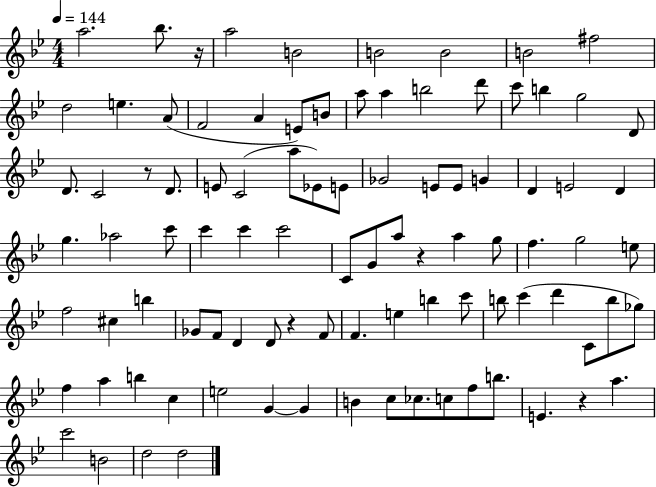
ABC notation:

X:1
T:
M:4/4
L:1/8
Q:1/4=144
K:Bb
a6 b3/2 z/2 | a4 =B4 | =B4 =B4 | =B4 ^f4 |
d4 =e3 (A | F4 A2 =E) =B | a a2 =b4 d' | c' =b2 g4 D |
D3/2 C4 z D3/2 | =E (C4 a _E) =E | _G4 =E =E =G2 | D2 =E4 D2 |
g3 _a4 c' | c'2 c'2 c'4 | C G a z2 a2 g | f3 g4 =e |
f4 ^c2 =b2 | _G F D2 D z2 F | F3 =e2 =b2 c' | =b (c'2 d'2 C =b _g) |
f2 a2 =b2 c2 | =e4 G2- G2 | =B2 c _c3/2 =c f =b3/2 | =E3 z2 a3 |
c'4 =B4 | d4 d4 |]